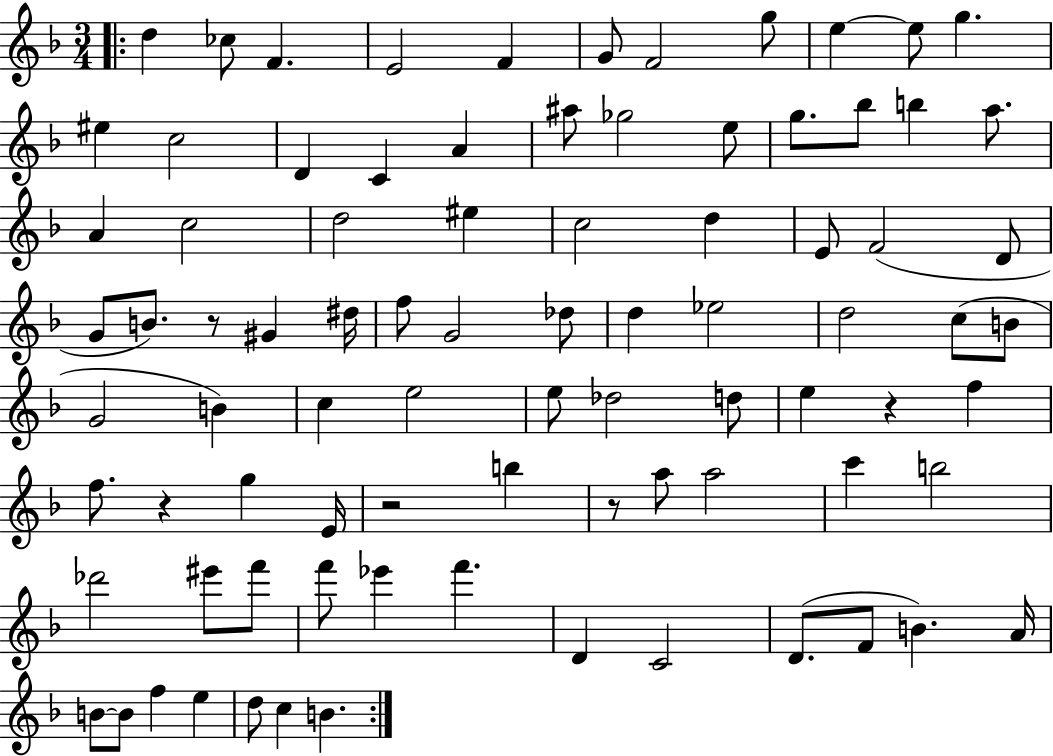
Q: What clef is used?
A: treble